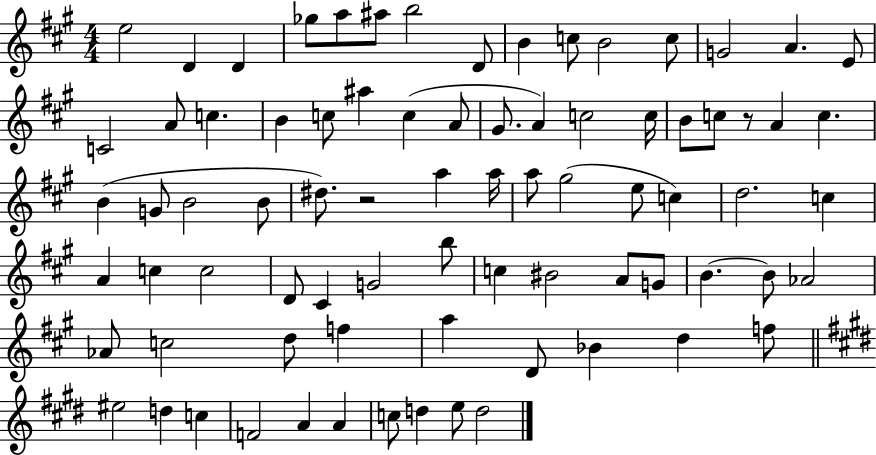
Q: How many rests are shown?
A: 2